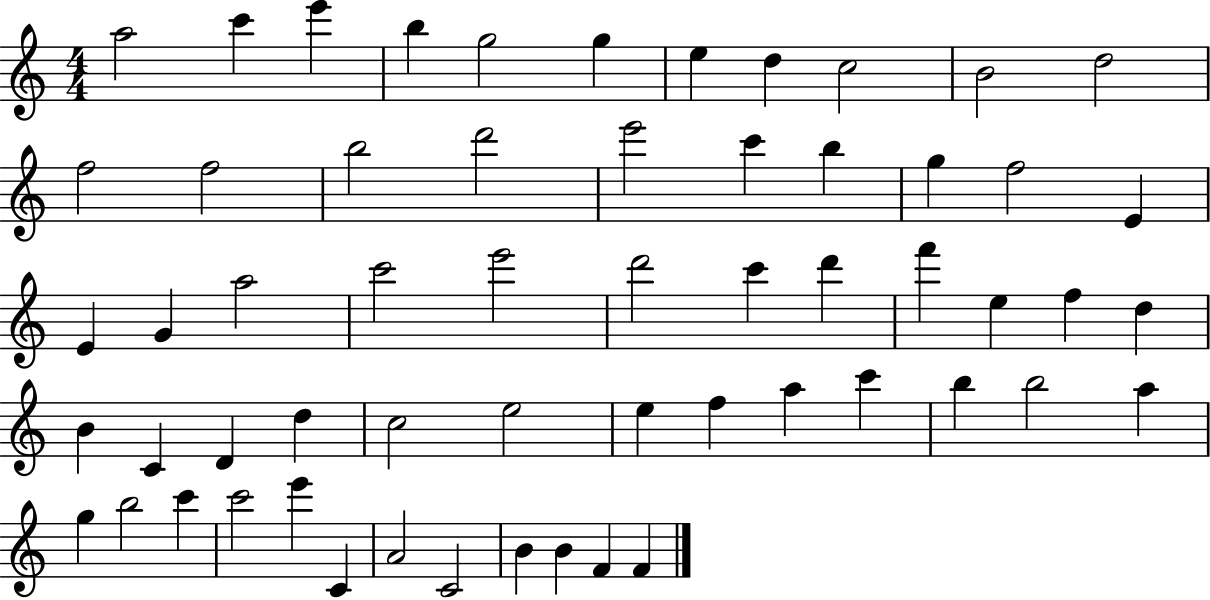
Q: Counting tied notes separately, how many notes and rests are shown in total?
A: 58